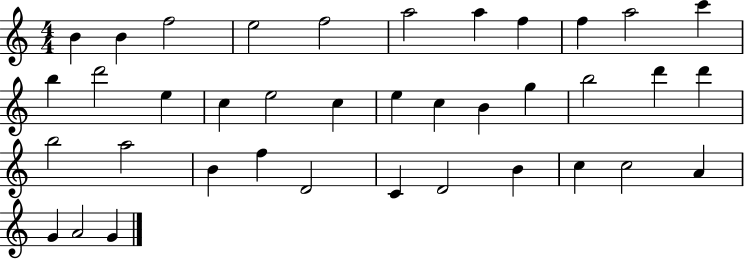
X:1
T:
M:4/4
L:1/8
K:C
B2 B2 f4 | e4 f4 | a4 a2 f2 | f2 a4 c'2 |
b2 d'4 e2 | c2 e4 c2 | e2 c2 B2 g2 | b4 d'2 d'2 |
b4 a4 | B2 f2 D4 | C2 D4 B2 | c2 c4 A2 |
G2 A4 G2 |]